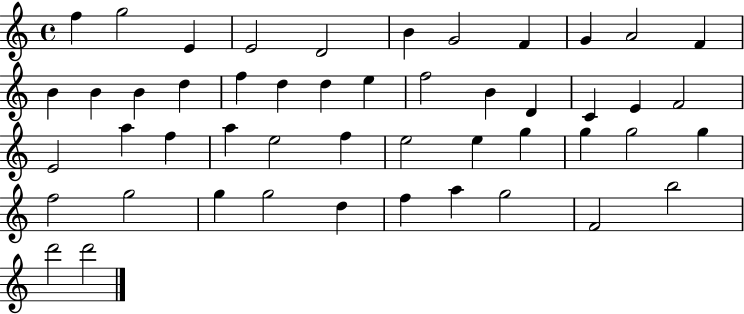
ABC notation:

X:1
T:
M:C
L:1/8
K:C
f2 g4 E2 | E4 D4 | B2 G4 F2 | G2 A4 F2 |
B2 B2 B2 d2 | f2 d2 d2 e2 | f4 B2 D2 | C2 E2 F4 |
E4 a2 f2 | a2 e4 f2 | e4 e2 g2 | g2 g4 g2 |
f4 g4 | g2 g4 d2 | f2 a2 g4 | F4 b4 |
d'4 d'4 |]